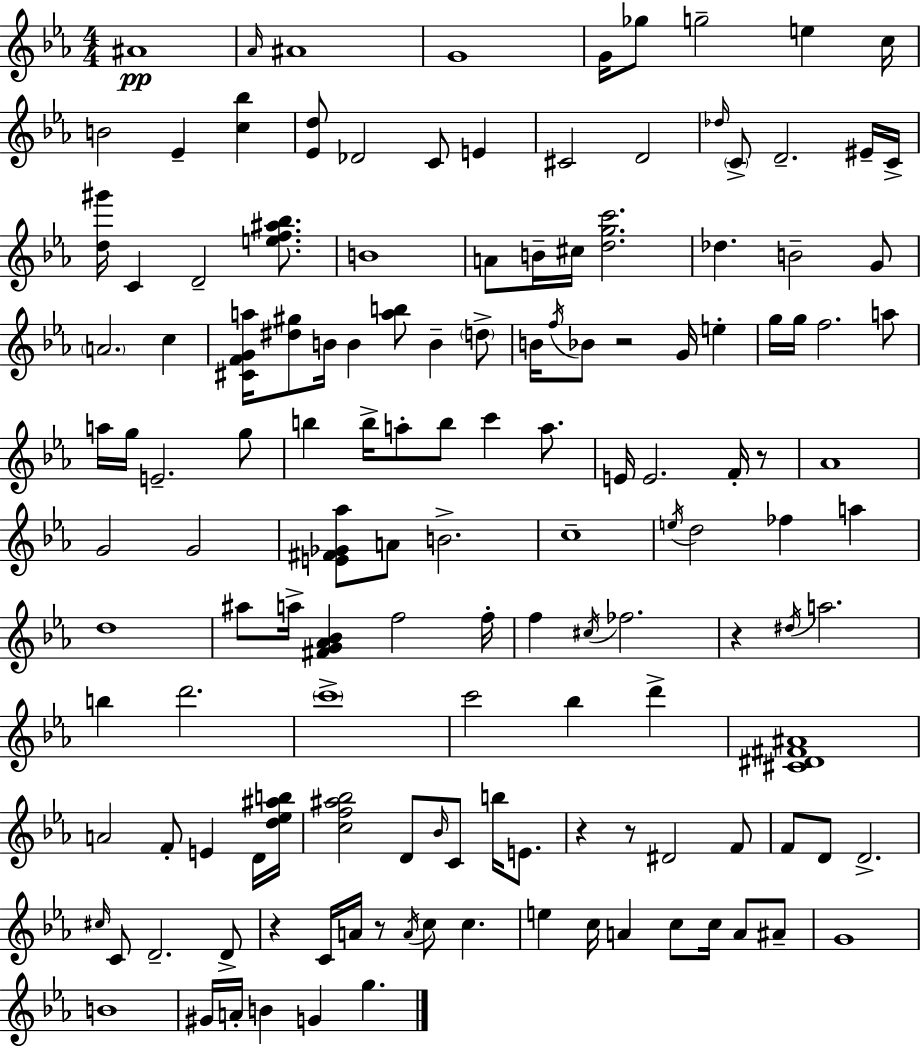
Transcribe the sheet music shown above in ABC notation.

X:1
T:
M:4/4
L:1/8
K:Cm
!pp!^A8 | {A/2} ^A8 | G8 | G/2 _g !tenuto!=g4 =e2 c/2 |
=B4 !tenuto!E2 [c_b]2 | [Ed] _D4 C =E2 | ^C4 D4 | {_d/2} !accent!C !tenuto!=D6 !tenuto!^E/2 !accent!C/2 |
[d^g']/2 C2 !tenuto!D4 [=ef^ab]3/2 | =B8 | =A !tenuto!=B/2 ^c/2 [dg=c']6 | _d3 !tenuto!=B4 G |
=A6 c2 | [^CFG=a]/2 [^d^g] =B/2 =B2 [=a=b] !tenuto!=B2 !accent!=d | =B/2 {/f/2} _B z4 G/2 .=e2 | g/2 g/2 f6 =a |
=a/2 g/2 !tenuto!=E6 g | =b2 !accent!=b/2 .=a =b c'2 =a3/2 | =E/2 =E6 .F/2 z | A8 |
G4 G4 | [=E^F_Ga] =A !accent!=B6 | !tenuto!c8 | {/=e/2} d4 _f2 =a2 |
d8 | ^a !accent!=a/2 [^FG_AB]2 =f4 .=f/2 | f2 {/^c/2} _f6 | z2 {/^d/2} =a6 |
=b2 d'6 | !accent!c'8 | c'4 b2 !accent!d'2 | [^C^D^F^A]8 |
=A4 .F =E2 D/2 [d_e^a=b]/2 | [cf^ab]4 D {B/2} C =b/2 =E3/2 | z2 z ^D4 F | F D !accent!D6 |
{^c/2} =C !tenuto!D6 !accent!D | z2 C/2 =A/2 z {/=A/2} c c3 | =e2 c/2 =A2 c c/2 =A !tenuto!^A | G8 |
=B8 | ^G/2 .=A/2 =B2 =G2 =g3 |]